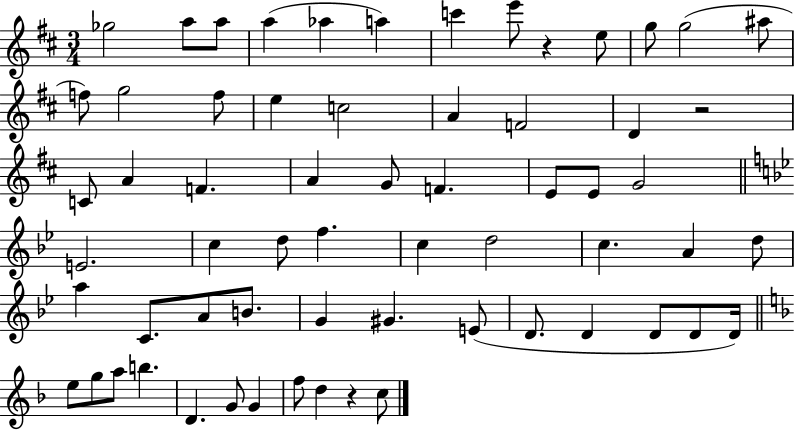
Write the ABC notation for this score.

X:1
T:
M:3/4
L:1/8
K:D
_g4 a a | (a2 _a2 =a2) | =c'2 e' z2 e | g (g4 ^a |
=f) g4 =f | e2 =c4 | A2 =F4 | D2 z4 |
=C A2 =F3 | A2 G =F3 | E E G4 ||
K:Bb
=E6 | c2 d f3 | c2 d4 | c3 A2 d |
a2 C3/2 A =B3/2 | G2 ^G3 (=E | D3/2 D2 D D D/2) ||
K:F
e g a =b3 | D3 G G2 | f d2 z2 c |]